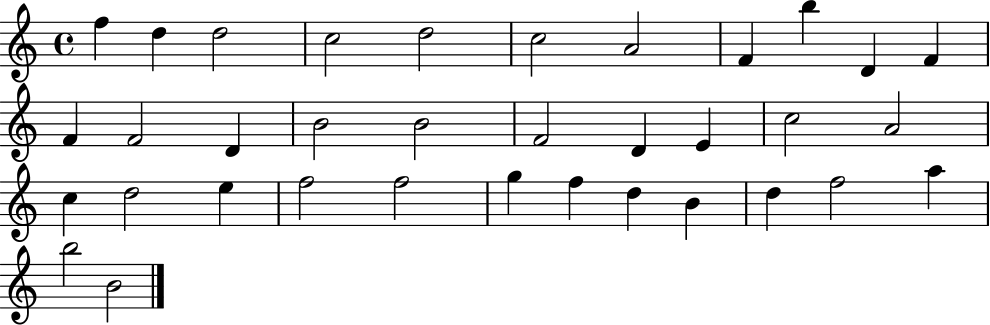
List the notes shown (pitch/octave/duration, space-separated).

F5/q D5/q D5/h C5/h D5/h C5/h A4/h F4/q B5/q D4/q F4/q F4/q F4/h D4/q B4/h B4/h F4/h D4/q E4/q C5/h A4/h C5/q D5/h E5/q F5/h F5/h G5/q F5/q D5/q B4/q D5/q F5/h A5/q B5/h B4/h